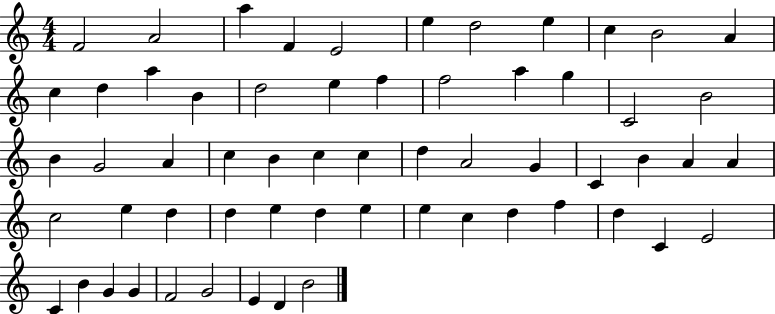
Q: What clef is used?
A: treble